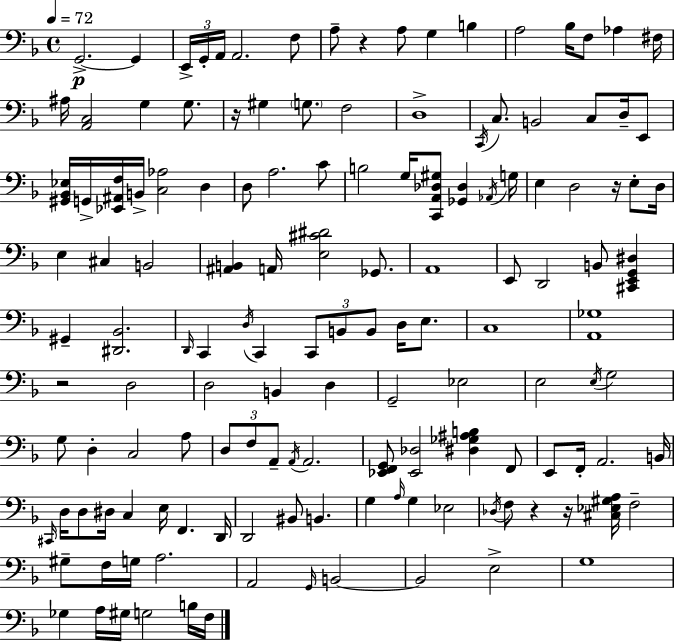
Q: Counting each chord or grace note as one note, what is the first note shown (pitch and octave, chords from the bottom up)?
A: G2